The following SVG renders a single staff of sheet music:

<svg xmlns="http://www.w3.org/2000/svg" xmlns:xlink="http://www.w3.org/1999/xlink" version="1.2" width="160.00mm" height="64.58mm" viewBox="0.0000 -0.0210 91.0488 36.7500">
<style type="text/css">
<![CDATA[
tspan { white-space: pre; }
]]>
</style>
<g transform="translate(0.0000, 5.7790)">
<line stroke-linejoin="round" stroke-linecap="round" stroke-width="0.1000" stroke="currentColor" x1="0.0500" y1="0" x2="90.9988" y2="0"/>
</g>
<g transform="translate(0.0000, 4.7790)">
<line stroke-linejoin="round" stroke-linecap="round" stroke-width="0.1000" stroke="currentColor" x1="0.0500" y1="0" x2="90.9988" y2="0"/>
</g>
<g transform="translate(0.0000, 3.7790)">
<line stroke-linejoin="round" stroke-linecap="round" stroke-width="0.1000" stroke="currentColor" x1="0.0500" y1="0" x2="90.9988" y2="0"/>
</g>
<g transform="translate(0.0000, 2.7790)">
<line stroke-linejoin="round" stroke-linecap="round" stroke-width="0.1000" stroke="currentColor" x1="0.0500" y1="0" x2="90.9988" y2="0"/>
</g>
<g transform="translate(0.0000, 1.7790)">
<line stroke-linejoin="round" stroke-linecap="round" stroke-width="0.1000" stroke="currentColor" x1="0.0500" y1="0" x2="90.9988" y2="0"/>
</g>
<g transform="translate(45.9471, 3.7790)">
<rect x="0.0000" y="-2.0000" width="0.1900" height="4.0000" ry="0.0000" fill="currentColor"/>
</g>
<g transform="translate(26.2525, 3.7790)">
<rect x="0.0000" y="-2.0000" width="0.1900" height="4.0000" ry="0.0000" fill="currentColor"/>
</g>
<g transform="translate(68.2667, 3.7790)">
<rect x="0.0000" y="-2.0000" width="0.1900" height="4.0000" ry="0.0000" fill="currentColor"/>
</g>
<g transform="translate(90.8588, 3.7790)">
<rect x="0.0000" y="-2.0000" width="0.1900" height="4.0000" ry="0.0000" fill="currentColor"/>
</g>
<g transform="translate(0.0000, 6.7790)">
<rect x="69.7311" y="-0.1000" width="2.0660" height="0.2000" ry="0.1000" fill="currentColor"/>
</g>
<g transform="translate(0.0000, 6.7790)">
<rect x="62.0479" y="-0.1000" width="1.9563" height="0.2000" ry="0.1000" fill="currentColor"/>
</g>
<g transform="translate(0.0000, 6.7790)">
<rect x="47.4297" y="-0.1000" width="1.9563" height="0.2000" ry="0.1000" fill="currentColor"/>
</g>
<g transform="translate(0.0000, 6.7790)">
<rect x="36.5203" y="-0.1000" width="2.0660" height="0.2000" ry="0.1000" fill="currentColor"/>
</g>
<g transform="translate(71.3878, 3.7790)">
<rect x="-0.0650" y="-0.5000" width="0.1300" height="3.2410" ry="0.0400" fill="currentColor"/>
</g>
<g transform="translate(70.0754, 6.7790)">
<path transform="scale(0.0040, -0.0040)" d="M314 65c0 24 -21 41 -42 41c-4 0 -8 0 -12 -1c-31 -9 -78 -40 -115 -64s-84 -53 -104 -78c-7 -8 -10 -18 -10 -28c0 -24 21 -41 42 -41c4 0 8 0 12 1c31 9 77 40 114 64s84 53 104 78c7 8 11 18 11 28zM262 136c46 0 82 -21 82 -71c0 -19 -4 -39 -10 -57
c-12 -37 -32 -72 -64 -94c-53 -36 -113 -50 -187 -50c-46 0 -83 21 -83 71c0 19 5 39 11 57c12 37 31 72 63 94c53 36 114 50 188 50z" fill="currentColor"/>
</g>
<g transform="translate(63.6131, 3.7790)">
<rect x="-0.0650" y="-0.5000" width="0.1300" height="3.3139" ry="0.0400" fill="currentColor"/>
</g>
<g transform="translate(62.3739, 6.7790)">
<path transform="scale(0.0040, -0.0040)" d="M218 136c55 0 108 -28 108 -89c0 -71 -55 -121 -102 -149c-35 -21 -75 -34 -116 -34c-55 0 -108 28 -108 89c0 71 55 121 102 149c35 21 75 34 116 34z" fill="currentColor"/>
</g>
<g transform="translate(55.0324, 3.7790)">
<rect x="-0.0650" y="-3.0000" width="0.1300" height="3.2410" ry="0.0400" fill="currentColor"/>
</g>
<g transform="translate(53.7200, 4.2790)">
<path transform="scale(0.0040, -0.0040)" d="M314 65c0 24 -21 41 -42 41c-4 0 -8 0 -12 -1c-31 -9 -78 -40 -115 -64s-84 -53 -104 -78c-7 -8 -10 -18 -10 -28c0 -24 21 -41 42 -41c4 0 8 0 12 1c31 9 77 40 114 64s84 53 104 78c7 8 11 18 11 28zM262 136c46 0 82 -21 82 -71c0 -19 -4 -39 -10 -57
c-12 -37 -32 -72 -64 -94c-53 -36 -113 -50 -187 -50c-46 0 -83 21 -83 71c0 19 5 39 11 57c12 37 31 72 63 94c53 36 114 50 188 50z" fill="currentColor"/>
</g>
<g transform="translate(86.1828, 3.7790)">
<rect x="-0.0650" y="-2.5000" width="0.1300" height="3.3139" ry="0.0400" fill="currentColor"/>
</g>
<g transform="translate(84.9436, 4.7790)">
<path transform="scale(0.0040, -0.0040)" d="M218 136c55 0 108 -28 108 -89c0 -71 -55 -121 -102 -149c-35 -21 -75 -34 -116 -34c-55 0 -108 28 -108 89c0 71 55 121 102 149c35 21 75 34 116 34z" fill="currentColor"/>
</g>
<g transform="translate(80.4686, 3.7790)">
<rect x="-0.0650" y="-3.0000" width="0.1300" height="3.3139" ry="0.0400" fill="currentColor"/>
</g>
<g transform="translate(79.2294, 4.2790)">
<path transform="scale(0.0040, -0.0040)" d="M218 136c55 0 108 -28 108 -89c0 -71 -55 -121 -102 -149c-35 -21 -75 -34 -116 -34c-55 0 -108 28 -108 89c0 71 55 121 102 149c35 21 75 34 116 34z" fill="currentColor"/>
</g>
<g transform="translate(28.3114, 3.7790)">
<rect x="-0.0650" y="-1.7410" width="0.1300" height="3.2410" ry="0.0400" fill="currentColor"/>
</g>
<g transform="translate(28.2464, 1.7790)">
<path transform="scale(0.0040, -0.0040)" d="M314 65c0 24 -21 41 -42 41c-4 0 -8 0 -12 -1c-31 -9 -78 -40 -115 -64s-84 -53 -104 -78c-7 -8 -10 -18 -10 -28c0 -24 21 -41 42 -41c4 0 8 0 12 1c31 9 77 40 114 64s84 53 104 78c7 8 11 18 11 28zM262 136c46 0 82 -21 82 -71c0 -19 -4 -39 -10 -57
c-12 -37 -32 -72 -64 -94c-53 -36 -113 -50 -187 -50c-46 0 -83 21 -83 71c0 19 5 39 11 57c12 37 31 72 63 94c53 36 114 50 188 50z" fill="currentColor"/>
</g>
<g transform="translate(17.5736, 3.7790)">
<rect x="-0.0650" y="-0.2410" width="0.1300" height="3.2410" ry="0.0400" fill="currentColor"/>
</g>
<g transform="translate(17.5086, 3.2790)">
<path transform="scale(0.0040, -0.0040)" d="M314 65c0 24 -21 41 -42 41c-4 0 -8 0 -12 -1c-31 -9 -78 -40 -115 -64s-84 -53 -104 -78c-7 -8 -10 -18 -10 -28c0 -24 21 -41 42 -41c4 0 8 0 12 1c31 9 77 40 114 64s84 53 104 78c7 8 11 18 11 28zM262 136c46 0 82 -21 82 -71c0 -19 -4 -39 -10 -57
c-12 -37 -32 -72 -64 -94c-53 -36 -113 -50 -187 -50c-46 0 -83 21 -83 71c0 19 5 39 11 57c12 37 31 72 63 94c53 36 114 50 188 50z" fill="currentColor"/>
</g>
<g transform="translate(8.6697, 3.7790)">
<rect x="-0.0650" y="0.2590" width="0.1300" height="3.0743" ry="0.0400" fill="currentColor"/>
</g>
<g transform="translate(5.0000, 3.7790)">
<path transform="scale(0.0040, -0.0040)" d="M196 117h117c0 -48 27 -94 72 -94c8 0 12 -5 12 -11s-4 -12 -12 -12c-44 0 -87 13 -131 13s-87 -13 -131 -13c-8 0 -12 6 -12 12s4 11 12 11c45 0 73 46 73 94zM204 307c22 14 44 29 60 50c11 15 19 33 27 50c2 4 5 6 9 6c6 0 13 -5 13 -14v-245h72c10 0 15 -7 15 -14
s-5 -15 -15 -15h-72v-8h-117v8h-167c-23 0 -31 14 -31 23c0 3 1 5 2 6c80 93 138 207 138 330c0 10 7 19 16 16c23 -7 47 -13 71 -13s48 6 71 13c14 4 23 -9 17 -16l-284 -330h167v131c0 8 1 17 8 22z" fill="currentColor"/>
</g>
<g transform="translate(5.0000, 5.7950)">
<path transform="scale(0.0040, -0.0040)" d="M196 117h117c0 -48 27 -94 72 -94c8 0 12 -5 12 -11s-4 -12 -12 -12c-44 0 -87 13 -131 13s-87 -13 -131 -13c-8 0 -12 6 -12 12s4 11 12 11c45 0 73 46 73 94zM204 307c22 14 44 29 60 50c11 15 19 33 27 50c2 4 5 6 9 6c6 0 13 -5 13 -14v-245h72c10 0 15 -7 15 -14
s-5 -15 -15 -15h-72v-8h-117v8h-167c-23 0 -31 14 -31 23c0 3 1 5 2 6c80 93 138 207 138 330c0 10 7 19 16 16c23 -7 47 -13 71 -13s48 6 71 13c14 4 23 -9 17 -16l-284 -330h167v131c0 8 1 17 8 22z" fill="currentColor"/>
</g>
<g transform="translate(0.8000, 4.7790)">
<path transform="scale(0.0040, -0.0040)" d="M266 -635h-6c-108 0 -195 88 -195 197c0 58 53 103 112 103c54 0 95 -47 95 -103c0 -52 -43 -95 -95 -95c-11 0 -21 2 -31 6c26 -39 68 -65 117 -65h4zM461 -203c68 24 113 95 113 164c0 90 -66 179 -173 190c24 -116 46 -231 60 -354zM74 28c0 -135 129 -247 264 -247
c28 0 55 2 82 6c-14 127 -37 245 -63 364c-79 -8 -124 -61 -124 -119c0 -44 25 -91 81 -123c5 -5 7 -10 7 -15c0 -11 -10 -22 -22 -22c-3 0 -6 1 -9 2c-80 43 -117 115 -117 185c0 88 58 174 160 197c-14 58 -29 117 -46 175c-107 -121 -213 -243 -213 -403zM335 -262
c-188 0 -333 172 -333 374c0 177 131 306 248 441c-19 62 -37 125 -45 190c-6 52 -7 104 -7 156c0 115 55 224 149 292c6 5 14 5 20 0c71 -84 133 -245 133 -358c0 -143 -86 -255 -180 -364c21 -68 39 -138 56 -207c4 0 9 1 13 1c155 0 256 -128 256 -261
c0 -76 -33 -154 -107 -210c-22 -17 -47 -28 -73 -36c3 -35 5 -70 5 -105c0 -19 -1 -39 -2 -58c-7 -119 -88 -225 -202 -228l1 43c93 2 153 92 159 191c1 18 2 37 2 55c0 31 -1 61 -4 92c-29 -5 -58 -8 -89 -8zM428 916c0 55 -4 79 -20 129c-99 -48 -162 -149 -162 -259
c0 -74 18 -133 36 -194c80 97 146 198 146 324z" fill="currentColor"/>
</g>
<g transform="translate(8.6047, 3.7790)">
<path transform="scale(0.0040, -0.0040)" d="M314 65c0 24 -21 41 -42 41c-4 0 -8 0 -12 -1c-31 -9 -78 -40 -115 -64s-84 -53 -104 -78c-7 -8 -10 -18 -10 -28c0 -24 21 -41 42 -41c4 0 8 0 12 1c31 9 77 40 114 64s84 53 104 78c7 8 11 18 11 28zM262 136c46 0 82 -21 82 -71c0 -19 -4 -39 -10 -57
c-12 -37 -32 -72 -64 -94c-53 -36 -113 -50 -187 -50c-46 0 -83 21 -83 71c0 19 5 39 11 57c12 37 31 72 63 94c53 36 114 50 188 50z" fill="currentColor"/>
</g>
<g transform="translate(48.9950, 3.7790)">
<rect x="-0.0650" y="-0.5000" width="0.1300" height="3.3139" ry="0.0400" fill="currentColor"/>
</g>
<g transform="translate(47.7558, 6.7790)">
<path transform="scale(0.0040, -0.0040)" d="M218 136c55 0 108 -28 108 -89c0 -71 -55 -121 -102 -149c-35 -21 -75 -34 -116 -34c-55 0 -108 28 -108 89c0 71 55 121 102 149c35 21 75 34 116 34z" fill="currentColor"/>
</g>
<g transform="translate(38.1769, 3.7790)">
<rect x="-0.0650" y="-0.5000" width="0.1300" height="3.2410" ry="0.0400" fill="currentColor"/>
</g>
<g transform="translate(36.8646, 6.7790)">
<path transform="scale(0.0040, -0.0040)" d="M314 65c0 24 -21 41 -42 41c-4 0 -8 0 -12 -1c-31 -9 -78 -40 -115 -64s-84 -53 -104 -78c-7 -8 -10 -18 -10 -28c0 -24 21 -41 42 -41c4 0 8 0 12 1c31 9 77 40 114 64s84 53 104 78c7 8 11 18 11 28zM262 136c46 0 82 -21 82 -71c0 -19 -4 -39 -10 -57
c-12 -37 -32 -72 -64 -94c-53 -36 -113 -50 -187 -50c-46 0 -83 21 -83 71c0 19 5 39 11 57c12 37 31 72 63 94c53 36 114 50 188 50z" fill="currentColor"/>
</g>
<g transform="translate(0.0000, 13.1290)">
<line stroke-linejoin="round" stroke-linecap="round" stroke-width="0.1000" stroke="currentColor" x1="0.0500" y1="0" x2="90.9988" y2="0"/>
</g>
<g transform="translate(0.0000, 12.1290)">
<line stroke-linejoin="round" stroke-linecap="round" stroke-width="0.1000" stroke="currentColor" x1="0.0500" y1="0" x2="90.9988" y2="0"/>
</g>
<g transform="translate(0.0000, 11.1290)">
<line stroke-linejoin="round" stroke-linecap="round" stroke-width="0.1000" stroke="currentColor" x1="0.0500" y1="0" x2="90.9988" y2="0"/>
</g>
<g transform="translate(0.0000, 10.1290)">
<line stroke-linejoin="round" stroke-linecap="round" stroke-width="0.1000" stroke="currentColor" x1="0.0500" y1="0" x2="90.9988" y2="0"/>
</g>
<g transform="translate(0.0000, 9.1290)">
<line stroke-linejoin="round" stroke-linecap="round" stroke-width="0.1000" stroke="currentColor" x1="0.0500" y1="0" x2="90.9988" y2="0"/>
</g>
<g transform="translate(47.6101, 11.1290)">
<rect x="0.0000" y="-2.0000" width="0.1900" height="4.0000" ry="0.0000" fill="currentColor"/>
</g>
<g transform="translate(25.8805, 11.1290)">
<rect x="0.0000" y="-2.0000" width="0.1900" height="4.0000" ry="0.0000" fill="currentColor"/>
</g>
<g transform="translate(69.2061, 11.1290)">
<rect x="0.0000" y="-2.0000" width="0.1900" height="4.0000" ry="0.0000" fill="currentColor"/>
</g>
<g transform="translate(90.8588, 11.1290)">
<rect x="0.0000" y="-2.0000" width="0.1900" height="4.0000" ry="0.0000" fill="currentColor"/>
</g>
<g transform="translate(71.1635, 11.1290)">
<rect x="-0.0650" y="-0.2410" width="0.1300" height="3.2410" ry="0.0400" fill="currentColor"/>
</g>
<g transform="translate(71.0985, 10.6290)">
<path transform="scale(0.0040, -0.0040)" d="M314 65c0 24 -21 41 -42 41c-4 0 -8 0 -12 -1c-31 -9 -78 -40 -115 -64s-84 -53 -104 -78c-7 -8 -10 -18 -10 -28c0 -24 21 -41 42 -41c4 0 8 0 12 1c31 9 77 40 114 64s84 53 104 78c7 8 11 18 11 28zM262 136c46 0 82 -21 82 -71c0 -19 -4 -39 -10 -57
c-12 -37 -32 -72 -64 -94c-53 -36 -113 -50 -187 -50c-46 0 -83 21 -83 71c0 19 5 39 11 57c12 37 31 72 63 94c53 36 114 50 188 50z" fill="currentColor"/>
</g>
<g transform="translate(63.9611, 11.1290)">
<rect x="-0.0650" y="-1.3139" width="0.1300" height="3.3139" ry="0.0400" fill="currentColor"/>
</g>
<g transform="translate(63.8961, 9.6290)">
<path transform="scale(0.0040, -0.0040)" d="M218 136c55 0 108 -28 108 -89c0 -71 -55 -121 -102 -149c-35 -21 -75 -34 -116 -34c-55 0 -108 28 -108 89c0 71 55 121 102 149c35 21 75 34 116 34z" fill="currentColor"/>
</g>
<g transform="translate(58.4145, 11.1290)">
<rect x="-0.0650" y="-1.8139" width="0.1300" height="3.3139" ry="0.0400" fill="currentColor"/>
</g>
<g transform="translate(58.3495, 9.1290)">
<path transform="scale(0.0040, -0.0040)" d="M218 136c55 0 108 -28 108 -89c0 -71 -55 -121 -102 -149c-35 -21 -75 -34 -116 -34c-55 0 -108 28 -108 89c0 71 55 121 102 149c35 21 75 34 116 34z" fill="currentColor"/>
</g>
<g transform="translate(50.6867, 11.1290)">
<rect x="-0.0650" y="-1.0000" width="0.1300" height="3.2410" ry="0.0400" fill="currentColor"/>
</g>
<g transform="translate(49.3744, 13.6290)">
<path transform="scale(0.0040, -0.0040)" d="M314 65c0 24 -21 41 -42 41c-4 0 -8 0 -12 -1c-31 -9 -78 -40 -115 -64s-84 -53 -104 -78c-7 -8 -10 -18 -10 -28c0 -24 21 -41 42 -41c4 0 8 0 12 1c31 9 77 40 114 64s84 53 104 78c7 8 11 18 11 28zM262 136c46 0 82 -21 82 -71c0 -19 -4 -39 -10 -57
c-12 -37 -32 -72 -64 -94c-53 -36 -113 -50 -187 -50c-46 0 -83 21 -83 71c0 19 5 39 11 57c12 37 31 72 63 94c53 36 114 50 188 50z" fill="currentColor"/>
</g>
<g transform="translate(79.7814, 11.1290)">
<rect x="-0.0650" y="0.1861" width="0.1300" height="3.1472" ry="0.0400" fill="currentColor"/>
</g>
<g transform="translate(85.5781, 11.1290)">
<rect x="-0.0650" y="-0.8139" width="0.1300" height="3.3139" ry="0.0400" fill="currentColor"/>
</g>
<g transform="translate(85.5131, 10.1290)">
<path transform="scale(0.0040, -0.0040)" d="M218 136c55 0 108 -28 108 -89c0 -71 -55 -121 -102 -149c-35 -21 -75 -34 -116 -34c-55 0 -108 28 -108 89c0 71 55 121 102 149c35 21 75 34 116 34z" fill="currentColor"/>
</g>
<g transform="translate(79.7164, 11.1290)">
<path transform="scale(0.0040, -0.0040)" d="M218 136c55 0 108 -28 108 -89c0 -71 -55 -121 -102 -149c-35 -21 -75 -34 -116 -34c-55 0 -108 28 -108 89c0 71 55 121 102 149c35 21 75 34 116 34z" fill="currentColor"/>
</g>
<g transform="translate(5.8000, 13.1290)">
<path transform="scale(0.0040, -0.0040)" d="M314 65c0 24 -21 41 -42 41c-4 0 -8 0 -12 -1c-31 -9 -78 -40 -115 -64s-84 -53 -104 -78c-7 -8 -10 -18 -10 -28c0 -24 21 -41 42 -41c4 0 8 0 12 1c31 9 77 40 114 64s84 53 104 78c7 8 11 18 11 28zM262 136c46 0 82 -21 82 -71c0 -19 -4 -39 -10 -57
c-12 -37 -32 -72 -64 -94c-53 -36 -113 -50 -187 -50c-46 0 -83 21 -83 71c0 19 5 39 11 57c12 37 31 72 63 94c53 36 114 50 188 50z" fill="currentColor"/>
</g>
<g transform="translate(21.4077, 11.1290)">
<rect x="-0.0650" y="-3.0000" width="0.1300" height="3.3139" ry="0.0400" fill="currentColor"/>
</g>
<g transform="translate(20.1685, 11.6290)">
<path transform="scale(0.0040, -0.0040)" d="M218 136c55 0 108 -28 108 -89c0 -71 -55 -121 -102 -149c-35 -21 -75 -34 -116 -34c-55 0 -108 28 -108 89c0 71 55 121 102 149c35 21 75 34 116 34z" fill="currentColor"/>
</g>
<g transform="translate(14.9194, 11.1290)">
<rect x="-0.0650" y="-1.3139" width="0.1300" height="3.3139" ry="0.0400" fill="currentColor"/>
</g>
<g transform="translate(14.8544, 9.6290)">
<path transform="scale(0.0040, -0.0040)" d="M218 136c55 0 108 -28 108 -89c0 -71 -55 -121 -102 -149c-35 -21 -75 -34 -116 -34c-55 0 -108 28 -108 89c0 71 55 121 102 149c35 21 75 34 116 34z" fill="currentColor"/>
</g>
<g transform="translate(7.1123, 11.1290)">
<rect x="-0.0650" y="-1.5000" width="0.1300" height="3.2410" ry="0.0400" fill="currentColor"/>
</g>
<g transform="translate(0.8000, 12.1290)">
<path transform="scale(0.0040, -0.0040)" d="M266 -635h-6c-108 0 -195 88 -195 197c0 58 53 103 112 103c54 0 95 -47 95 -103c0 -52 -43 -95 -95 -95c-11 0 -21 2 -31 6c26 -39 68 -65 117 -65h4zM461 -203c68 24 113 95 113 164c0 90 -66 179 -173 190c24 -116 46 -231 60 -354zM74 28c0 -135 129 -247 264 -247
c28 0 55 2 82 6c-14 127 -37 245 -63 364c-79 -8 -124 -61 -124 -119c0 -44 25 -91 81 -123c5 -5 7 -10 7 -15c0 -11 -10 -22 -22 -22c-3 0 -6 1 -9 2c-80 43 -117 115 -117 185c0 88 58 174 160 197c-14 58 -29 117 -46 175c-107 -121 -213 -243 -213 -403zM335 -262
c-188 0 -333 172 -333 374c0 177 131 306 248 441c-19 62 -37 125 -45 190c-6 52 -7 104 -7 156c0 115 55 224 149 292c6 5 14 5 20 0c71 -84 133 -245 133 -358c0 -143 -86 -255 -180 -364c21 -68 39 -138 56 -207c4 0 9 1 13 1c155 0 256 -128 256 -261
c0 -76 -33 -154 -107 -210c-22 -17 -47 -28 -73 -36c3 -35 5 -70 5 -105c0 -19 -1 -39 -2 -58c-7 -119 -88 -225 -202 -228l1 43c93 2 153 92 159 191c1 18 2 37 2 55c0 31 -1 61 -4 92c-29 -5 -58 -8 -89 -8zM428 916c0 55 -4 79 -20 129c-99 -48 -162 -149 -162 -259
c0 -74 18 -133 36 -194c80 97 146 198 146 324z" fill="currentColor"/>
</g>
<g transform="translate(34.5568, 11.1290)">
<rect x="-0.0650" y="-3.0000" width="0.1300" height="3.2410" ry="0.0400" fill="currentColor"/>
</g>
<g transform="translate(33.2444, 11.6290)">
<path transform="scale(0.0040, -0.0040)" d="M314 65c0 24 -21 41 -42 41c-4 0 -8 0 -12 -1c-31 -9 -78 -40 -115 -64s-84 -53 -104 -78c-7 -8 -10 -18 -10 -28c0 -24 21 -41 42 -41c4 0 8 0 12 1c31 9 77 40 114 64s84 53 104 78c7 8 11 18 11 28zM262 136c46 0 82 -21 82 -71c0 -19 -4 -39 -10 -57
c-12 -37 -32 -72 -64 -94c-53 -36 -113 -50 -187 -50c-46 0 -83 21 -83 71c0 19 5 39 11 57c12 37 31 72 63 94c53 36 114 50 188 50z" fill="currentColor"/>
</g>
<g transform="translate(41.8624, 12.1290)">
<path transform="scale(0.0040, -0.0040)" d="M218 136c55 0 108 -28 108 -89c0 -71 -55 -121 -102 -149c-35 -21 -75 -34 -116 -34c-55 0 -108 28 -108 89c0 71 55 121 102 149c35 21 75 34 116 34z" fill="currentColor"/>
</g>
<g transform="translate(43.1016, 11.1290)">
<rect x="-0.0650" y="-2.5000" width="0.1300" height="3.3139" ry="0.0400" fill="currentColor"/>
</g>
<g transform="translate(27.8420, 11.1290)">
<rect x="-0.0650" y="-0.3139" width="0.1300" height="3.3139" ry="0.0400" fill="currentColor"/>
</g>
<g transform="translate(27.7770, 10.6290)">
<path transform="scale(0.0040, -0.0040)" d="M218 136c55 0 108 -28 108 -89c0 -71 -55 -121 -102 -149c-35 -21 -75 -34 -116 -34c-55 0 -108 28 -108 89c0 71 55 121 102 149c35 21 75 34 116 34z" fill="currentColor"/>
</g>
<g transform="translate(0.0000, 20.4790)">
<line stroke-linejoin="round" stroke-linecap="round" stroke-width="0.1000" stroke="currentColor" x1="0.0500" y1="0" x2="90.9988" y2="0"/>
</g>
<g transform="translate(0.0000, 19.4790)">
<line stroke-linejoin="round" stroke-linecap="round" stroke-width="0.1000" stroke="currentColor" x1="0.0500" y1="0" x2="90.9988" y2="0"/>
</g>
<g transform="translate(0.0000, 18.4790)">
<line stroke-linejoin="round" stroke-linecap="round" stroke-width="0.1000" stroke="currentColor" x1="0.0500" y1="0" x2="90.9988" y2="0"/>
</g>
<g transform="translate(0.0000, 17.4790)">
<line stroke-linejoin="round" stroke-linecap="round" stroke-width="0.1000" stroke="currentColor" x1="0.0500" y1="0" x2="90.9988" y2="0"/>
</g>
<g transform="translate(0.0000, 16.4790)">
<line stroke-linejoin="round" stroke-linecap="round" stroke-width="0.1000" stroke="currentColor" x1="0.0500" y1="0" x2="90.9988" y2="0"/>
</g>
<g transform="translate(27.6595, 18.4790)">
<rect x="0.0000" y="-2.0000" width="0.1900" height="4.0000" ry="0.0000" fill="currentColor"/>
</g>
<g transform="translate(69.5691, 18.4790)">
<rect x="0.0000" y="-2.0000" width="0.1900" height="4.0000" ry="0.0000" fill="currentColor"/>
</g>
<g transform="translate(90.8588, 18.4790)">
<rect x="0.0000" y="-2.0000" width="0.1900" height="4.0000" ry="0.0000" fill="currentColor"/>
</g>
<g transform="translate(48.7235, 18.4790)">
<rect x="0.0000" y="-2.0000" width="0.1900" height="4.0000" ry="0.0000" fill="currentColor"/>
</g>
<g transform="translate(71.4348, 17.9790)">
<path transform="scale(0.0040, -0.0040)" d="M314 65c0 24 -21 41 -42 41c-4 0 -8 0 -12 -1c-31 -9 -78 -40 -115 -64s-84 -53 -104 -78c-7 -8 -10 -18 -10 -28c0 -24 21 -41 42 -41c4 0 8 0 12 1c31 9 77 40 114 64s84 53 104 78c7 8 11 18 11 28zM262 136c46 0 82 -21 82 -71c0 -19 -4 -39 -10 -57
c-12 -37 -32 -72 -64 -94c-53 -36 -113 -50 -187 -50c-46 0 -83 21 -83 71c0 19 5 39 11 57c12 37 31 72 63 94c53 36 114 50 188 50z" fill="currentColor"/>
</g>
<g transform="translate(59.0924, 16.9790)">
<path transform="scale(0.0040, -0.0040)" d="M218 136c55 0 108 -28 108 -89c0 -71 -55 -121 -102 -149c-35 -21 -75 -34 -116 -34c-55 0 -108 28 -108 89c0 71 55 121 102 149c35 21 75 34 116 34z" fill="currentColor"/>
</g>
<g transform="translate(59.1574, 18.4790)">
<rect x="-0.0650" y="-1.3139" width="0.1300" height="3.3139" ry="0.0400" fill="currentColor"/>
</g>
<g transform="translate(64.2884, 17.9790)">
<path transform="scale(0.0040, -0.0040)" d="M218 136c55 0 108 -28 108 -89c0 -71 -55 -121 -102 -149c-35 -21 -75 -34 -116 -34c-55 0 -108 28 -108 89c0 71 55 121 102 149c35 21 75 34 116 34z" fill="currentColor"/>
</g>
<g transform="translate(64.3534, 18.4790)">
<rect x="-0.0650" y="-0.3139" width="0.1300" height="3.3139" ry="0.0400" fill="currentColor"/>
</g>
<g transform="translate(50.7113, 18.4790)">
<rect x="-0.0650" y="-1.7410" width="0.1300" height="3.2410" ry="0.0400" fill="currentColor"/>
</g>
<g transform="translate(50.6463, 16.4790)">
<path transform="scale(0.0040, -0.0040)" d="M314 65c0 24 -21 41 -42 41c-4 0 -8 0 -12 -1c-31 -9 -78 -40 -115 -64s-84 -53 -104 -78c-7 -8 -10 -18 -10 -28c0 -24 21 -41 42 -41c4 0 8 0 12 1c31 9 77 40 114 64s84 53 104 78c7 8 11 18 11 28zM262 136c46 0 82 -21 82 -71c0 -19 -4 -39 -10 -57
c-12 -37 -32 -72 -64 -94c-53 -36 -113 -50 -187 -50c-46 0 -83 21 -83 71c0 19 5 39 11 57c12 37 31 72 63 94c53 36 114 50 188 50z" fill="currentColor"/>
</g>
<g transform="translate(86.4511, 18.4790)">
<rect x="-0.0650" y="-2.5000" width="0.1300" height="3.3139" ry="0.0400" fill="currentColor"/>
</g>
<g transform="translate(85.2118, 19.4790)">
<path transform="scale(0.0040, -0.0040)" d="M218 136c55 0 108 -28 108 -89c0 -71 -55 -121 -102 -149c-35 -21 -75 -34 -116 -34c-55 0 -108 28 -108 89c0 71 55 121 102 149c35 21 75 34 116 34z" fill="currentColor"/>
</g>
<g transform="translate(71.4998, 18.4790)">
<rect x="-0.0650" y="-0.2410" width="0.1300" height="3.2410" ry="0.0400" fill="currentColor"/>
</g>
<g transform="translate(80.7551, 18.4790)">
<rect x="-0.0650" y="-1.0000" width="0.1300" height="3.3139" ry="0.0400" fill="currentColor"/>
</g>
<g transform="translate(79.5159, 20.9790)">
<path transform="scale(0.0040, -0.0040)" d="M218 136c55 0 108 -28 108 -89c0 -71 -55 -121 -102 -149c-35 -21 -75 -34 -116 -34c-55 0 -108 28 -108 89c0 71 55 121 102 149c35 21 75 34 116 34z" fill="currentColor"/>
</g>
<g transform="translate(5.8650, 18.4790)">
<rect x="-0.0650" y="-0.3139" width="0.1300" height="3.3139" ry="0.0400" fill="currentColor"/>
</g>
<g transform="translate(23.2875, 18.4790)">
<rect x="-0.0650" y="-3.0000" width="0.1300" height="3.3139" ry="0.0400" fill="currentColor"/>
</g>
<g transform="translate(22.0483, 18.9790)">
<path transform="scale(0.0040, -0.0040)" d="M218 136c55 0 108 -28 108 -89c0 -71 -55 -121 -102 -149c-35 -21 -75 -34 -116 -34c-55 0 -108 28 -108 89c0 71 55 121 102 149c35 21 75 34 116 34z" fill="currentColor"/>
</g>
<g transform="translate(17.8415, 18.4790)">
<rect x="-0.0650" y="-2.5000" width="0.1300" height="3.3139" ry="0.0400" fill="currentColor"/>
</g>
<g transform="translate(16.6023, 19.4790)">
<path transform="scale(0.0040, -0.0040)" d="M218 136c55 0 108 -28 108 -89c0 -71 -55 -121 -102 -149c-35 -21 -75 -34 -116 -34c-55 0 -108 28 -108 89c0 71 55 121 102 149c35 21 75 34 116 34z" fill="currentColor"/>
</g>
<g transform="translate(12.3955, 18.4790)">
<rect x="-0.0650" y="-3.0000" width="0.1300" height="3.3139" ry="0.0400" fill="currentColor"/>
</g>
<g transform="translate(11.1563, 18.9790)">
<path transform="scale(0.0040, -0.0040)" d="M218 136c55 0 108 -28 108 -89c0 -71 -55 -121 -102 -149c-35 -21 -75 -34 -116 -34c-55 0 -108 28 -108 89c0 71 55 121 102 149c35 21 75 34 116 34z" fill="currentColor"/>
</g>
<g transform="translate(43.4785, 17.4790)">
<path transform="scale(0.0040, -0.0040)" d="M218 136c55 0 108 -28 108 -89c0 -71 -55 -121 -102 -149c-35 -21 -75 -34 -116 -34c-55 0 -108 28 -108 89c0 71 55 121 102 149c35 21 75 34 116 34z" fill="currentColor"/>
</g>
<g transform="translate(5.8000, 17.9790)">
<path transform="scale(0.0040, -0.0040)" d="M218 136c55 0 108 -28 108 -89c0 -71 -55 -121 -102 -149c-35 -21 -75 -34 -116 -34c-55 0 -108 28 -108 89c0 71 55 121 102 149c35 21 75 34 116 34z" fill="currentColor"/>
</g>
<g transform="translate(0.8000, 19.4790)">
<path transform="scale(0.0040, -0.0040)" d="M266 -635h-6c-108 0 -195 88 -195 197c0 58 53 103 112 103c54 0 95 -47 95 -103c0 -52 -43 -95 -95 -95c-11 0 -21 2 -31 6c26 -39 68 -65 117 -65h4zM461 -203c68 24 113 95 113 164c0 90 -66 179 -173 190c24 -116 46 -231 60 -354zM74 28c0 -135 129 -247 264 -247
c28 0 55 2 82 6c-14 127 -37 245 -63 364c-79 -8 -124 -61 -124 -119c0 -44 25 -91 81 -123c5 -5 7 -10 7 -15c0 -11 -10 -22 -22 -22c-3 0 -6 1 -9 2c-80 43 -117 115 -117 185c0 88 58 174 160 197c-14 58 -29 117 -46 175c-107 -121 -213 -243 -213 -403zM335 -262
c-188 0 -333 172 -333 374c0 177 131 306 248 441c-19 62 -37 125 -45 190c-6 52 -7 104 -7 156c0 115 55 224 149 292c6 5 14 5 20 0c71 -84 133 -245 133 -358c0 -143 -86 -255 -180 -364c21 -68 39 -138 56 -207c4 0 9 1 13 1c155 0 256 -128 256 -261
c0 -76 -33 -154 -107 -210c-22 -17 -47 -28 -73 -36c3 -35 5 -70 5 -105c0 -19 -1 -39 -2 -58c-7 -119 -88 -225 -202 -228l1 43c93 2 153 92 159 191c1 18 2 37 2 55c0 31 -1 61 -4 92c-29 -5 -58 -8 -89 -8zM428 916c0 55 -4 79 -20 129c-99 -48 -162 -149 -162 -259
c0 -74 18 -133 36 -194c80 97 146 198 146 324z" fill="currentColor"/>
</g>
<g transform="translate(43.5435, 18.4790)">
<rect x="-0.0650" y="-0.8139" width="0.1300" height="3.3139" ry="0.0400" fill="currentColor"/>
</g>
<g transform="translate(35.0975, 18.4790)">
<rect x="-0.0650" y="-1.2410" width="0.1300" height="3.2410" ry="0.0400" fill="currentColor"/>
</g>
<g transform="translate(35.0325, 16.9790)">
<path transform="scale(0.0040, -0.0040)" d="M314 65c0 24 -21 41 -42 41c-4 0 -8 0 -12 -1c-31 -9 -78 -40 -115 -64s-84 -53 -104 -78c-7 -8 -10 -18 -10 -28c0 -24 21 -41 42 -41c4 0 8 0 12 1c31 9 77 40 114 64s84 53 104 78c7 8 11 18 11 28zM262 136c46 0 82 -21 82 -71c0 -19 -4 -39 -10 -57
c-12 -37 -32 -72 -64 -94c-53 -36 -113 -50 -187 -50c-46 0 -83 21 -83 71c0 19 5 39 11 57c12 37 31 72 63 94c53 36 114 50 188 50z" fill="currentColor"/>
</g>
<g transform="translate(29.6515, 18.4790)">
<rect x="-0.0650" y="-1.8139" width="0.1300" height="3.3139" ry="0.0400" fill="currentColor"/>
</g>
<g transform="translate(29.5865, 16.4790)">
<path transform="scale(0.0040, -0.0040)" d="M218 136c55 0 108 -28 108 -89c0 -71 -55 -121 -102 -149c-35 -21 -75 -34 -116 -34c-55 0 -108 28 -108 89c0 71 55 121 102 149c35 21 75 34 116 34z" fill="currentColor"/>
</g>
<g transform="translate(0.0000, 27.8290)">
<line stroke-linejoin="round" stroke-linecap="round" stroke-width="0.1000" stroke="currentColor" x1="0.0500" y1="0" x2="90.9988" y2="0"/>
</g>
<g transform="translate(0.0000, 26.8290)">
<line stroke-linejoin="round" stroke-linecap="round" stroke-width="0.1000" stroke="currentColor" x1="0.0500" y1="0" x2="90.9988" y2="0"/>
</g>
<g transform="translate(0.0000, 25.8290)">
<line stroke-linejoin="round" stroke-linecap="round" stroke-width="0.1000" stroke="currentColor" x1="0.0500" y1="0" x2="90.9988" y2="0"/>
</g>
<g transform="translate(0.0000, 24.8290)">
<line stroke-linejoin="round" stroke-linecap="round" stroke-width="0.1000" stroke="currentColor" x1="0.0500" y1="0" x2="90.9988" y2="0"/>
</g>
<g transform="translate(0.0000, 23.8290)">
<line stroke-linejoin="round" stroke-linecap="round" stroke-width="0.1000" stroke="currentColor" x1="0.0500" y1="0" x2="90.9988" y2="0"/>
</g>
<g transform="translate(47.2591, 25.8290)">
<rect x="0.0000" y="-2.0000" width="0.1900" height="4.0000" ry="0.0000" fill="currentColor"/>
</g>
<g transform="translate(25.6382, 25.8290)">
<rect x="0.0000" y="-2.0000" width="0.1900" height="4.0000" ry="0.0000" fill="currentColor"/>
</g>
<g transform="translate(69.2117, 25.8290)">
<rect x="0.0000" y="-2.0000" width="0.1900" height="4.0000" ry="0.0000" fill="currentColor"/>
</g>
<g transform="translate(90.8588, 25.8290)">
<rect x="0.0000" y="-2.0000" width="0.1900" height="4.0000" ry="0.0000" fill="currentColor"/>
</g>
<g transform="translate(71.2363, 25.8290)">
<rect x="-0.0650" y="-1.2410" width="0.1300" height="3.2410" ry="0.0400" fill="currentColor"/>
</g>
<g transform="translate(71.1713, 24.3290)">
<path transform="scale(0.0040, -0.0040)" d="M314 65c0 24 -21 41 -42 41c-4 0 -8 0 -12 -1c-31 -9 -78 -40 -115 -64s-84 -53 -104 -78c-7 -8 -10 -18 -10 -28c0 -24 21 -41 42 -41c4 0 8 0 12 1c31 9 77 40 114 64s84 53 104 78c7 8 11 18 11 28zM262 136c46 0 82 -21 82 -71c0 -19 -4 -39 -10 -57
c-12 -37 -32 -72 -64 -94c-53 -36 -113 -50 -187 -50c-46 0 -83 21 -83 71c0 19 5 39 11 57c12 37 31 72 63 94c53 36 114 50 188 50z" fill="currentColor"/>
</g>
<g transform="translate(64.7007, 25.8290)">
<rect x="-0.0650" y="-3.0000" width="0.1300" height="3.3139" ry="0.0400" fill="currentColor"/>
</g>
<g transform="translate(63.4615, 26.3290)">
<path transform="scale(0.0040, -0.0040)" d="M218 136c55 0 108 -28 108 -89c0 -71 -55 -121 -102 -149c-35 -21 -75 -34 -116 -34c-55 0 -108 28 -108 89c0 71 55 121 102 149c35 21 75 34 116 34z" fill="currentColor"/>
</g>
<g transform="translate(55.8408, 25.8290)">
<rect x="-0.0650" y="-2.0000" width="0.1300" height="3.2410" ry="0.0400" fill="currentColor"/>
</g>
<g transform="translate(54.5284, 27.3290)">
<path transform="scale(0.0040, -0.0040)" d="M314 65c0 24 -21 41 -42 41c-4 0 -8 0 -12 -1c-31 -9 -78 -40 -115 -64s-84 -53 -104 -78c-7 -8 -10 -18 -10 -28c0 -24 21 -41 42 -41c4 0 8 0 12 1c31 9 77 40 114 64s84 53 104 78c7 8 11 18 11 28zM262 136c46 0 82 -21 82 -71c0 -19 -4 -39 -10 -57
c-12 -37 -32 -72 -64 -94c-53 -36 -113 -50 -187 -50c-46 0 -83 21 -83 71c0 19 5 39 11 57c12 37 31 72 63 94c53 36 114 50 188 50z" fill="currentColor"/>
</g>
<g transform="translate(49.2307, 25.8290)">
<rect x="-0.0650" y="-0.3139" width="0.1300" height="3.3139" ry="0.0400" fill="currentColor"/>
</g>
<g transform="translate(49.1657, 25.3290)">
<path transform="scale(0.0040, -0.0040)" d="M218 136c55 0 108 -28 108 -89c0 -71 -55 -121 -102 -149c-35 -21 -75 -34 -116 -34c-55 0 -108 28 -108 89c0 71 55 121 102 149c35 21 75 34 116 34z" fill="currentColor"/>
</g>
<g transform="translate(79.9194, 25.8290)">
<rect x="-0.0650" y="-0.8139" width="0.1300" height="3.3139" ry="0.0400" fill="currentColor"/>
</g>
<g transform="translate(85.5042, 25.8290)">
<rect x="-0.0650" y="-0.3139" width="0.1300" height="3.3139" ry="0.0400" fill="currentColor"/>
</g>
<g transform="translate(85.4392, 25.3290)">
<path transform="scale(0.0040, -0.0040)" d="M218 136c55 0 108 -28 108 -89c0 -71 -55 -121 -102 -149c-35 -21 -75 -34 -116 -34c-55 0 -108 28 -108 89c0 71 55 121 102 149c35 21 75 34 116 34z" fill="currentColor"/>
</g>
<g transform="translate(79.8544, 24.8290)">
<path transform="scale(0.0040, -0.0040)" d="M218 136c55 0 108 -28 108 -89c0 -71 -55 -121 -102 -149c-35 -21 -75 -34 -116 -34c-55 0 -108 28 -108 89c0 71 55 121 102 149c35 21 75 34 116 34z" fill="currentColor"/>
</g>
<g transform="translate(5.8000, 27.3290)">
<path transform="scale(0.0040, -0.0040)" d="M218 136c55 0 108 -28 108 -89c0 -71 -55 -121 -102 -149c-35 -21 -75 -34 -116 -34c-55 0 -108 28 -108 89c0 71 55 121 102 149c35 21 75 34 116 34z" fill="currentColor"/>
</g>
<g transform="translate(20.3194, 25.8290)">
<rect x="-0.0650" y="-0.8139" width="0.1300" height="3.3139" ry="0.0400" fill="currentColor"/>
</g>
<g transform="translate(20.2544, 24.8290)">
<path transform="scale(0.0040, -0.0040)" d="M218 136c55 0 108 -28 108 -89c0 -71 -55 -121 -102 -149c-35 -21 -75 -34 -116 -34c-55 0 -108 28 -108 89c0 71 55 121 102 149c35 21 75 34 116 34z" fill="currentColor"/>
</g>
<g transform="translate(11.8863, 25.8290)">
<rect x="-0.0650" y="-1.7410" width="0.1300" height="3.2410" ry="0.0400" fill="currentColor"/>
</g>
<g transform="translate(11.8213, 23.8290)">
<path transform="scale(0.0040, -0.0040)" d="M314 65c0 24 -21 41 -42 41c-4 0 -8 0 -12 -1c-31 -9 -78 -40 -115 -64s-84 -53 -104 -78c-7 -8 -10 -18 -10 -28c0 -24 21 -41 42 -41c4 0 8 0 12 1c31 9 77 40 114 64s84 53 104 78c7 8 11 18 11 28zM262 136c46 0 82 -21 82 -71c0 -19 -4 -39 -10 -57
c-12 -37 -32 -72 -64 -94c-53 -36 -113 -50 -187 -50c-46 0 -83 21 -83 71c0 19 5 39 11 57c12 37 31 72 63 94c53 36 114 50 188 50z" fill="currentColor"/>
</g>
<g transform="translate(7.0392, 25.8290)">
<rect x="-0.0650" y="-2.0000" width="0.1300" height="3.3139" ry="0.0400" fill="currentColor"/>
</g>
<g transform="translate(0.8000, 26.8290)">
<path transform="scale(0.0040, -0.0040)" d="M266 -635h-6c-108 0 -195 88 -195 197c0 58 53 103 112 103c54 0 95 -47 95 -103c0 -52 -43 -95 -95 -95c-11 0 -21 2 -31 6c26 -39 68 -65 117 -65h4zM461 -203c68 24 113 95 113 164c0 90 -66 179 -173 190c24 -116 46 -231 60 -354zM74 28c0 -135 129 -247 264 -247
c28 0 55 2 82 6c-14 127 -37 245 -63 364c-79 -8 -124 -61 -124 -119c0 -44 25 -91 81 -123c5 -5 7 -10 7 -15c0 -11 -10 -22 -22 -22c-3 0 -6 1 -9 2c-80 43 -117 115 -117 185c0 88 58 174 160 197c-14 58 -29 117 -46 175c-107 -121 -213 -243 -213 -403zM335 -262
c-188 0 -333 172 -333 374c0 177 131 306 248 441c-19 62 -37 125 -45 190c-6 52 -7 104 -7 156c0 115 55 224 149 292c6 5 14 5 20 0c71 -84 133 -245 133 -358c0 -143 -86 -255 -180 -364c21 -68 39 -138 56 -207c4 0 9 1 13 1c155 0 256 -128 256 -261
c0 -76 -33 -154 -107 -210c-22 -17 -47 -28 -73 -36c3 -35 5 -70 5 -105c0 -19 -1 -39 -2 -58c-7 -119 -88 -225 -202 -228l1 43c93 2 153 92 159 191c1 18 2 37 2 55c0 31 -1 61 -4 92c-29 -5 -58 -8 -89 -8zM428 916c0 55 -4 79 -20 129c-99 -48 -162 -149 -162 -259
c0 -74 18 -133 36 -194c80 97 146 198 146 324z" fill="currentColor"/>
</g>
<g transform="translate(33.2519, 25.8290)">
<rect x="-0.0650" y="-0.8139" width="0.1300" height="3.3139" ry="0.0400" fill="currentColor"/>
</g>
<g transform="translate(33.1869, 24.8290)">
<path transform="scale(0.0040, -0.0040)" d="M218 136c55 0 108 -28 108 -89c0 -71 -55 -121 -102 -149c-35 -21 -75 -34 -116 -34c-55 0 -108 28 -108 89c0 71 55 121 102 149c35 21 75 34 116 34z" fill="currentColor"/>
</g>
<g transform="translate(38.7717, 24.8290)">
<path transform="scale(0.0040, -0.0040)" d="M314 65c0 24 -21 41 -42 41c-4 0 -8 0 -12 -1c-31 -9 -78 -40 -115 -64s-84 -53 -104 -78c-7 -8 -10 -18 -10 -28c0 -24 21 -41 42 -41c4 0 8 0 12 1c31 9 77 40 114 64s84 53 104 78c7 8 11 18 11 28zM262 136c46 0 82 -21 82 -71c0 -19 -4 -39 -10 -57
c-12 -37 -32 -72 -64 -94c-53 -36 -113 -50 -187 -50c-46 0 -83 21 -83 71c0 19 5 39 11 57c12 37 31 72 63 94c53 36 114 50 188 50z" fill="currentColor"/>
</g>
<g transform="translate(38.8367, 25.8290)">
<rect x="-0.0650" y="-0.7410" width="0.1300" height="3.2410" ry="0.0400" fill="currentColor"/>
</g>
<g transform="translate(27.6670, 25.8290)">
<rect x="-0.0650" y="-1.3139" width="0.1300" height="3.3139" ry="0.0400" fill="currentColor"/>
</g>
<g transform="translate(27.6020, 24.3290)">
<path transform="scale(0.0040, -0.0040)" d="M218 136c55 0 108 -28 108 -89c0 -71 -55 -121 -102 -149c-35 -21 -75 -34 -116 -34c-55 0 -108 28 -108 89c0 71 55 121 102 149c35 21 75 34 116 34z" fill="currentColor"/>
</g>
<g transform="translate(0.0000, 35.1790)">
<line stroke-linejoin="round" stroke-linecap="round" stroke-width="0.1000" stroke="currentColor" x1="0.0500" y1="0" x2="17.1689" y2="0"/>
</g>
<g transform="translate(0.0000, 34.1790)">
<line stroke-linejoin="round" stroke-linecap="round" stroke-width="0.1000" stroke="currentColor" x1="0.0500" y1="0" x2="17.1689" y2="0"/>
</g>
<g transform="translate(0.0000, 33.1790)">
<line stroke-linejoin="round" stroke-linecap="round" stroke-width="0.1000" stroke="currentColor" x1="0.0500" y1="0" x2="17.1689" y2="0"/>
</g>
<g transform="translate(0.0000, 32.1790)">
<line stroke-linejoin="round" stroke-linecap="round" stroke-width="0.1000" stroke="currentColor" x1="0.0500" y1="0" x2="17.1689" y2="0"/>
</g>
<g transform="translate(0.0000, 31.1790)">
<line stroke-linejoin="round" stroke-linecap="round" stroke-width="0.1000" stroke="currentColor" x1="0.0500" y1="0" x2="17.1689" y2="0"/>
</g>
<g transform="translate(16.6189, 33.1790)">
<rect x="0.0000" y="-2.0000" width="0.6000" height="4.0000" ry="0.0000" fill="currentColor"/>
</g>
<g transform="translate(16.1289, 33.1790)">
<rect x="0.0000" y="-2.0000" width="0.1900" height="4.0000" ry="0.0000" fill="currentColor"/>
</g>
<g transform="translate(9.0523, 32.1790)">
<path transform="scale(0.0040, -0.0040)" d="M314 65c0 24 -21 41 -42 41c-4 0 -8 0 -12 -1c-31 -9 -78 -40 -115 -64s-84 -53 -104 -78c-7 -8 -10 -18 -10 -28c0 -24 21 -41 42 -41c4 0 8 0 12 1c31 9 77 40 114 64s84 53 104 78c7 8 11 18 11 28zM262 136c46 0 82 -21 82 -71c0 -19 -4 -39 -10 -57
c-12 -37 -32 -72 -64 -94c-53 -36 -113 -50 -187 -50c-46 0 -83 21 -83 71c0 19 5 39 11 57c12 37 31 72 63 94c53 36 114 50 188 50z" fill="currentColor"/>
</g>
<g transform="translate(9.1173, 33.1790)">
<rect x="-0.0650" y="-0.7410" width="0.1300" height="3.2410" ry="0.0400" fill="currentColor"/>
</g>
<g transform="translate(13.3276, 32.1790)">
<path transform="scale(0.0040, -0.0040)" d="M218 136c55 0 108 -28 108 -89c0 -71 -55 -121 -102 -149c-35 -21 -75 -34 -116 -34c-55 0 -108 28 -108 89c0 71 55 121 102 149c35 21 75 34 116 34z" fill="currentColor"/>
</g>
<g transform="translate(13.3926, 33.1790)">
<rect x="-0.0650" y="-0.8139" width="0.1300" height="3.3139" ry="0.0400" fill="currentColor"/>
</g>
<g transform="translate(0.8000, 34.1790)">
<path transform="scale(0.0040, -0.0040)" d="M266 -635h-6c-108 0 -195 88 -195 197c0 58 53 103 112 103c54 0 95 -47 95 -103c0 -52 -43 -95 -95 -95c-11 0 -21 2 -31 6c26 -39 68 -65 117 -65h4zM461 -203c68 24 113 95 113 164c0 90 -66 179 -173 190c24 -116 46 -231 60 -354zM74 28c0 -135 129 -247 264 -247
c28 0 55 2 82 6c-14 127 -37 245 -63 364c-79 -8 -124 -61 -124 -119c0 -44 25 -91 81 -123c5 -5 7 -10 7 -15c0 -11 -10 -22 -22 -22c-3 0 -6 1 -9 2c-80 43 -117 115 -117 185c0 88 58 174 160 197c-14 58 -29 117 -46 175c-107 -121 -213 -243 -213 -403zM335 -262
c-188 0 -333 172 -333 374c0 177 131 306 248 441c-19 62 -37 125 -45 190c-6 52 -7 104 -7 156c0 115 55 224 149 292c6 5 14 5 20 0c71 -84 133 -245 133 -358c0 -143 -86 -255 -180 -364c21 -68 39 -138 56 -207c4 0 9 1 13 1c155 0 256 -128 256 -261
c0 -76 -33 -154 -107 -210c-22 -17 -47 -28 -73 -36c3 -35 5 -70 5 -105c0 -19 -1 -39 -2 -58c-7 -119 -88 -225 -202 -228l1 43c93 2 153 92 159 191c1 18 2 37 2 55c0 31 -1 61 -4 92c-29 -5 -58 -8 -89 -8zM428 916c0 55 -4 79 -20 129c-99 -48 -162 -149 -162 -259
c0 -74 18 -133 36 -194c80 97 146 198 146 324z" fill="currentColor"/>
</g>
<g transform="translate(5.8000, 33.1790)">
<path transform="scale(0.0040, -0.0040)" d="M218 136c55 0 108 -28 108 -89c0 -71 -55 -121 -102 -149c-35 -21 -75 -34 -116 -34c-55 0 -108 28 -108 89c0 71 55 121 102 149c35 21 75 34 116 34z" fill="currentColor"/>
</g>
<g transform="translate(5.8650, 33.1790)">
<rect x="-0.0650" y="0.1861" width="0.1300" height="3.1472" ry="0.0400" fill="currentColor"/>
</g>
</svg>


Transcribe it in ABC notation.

X:1
T:
M:4/4
L:1/8
K:C
B4 c4 | f4 C4 | C2 A4 C2 | C4 A2 G2 |
E4 e2 A2 | c2 A4 G2 | D4 f2 e2 | c4 B2 d2 |
c2 A2 G2 A2 | f2 e4 d2 | f4 e2 c2 | c4 D2 G2 |
F2 f4 d2 | e2 d2 d4 | c2 F4 A2 | e4 d2 c2 |
B2 d4 d2 |]